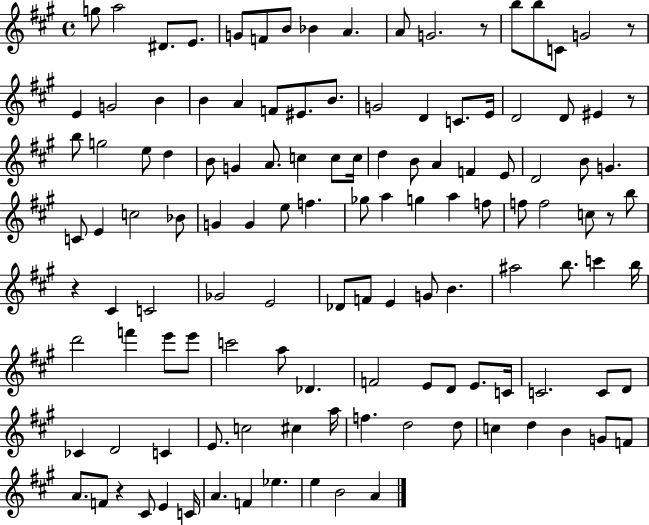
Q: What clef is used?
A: treble